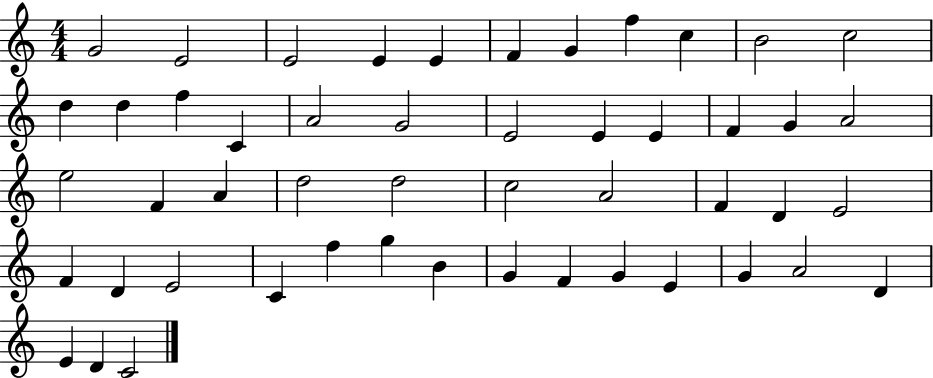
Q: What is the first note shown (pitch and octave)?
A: G4